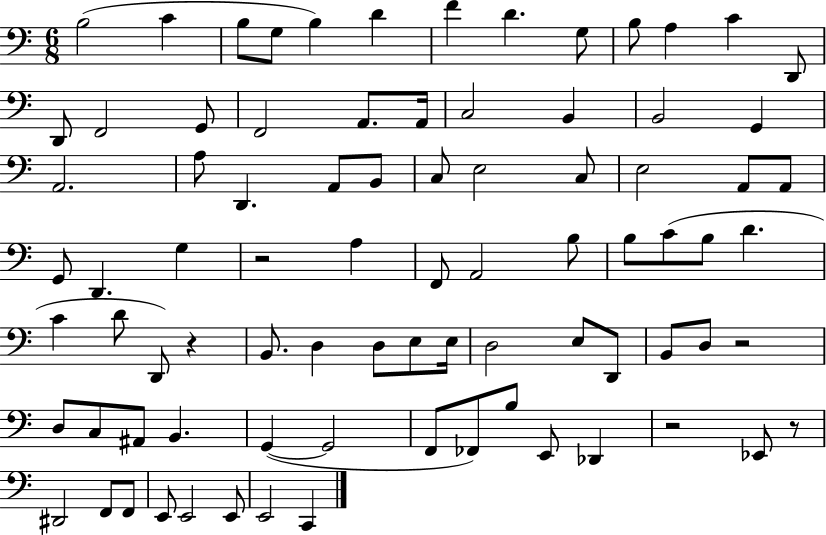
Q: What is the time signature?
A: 6/8